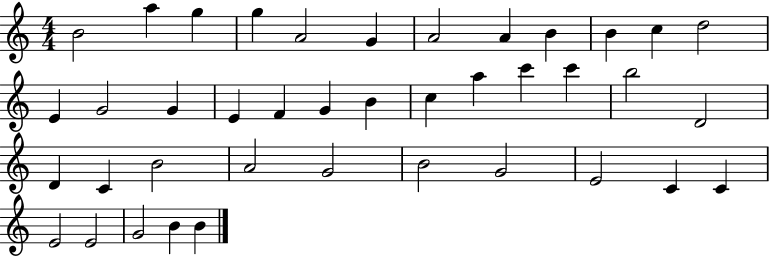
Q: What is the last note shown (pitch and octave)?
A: B4